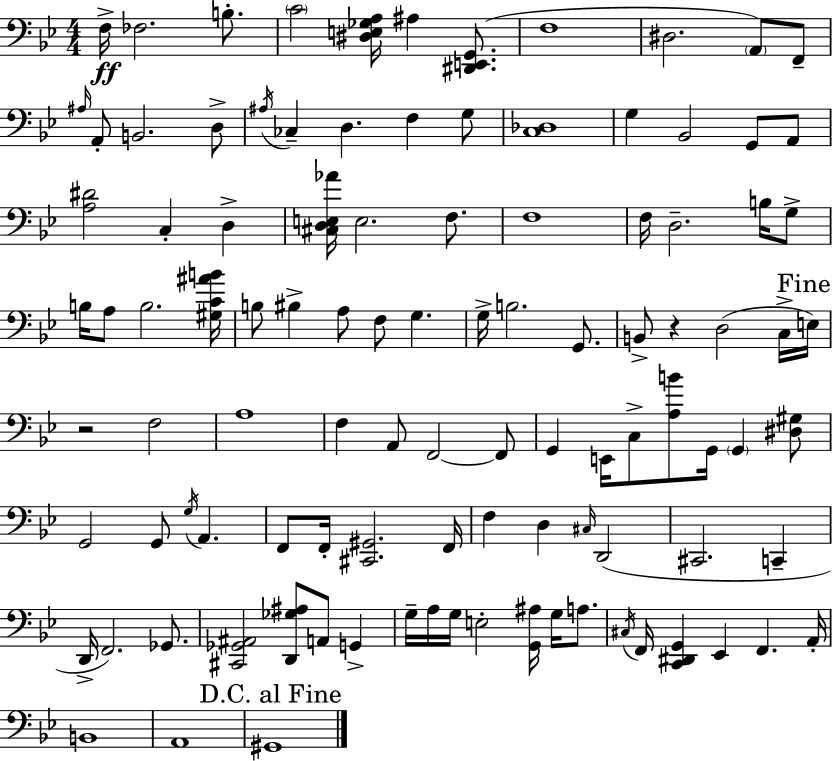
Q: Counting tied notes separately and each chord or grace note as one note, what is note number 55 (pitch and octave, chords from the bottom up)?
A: F3